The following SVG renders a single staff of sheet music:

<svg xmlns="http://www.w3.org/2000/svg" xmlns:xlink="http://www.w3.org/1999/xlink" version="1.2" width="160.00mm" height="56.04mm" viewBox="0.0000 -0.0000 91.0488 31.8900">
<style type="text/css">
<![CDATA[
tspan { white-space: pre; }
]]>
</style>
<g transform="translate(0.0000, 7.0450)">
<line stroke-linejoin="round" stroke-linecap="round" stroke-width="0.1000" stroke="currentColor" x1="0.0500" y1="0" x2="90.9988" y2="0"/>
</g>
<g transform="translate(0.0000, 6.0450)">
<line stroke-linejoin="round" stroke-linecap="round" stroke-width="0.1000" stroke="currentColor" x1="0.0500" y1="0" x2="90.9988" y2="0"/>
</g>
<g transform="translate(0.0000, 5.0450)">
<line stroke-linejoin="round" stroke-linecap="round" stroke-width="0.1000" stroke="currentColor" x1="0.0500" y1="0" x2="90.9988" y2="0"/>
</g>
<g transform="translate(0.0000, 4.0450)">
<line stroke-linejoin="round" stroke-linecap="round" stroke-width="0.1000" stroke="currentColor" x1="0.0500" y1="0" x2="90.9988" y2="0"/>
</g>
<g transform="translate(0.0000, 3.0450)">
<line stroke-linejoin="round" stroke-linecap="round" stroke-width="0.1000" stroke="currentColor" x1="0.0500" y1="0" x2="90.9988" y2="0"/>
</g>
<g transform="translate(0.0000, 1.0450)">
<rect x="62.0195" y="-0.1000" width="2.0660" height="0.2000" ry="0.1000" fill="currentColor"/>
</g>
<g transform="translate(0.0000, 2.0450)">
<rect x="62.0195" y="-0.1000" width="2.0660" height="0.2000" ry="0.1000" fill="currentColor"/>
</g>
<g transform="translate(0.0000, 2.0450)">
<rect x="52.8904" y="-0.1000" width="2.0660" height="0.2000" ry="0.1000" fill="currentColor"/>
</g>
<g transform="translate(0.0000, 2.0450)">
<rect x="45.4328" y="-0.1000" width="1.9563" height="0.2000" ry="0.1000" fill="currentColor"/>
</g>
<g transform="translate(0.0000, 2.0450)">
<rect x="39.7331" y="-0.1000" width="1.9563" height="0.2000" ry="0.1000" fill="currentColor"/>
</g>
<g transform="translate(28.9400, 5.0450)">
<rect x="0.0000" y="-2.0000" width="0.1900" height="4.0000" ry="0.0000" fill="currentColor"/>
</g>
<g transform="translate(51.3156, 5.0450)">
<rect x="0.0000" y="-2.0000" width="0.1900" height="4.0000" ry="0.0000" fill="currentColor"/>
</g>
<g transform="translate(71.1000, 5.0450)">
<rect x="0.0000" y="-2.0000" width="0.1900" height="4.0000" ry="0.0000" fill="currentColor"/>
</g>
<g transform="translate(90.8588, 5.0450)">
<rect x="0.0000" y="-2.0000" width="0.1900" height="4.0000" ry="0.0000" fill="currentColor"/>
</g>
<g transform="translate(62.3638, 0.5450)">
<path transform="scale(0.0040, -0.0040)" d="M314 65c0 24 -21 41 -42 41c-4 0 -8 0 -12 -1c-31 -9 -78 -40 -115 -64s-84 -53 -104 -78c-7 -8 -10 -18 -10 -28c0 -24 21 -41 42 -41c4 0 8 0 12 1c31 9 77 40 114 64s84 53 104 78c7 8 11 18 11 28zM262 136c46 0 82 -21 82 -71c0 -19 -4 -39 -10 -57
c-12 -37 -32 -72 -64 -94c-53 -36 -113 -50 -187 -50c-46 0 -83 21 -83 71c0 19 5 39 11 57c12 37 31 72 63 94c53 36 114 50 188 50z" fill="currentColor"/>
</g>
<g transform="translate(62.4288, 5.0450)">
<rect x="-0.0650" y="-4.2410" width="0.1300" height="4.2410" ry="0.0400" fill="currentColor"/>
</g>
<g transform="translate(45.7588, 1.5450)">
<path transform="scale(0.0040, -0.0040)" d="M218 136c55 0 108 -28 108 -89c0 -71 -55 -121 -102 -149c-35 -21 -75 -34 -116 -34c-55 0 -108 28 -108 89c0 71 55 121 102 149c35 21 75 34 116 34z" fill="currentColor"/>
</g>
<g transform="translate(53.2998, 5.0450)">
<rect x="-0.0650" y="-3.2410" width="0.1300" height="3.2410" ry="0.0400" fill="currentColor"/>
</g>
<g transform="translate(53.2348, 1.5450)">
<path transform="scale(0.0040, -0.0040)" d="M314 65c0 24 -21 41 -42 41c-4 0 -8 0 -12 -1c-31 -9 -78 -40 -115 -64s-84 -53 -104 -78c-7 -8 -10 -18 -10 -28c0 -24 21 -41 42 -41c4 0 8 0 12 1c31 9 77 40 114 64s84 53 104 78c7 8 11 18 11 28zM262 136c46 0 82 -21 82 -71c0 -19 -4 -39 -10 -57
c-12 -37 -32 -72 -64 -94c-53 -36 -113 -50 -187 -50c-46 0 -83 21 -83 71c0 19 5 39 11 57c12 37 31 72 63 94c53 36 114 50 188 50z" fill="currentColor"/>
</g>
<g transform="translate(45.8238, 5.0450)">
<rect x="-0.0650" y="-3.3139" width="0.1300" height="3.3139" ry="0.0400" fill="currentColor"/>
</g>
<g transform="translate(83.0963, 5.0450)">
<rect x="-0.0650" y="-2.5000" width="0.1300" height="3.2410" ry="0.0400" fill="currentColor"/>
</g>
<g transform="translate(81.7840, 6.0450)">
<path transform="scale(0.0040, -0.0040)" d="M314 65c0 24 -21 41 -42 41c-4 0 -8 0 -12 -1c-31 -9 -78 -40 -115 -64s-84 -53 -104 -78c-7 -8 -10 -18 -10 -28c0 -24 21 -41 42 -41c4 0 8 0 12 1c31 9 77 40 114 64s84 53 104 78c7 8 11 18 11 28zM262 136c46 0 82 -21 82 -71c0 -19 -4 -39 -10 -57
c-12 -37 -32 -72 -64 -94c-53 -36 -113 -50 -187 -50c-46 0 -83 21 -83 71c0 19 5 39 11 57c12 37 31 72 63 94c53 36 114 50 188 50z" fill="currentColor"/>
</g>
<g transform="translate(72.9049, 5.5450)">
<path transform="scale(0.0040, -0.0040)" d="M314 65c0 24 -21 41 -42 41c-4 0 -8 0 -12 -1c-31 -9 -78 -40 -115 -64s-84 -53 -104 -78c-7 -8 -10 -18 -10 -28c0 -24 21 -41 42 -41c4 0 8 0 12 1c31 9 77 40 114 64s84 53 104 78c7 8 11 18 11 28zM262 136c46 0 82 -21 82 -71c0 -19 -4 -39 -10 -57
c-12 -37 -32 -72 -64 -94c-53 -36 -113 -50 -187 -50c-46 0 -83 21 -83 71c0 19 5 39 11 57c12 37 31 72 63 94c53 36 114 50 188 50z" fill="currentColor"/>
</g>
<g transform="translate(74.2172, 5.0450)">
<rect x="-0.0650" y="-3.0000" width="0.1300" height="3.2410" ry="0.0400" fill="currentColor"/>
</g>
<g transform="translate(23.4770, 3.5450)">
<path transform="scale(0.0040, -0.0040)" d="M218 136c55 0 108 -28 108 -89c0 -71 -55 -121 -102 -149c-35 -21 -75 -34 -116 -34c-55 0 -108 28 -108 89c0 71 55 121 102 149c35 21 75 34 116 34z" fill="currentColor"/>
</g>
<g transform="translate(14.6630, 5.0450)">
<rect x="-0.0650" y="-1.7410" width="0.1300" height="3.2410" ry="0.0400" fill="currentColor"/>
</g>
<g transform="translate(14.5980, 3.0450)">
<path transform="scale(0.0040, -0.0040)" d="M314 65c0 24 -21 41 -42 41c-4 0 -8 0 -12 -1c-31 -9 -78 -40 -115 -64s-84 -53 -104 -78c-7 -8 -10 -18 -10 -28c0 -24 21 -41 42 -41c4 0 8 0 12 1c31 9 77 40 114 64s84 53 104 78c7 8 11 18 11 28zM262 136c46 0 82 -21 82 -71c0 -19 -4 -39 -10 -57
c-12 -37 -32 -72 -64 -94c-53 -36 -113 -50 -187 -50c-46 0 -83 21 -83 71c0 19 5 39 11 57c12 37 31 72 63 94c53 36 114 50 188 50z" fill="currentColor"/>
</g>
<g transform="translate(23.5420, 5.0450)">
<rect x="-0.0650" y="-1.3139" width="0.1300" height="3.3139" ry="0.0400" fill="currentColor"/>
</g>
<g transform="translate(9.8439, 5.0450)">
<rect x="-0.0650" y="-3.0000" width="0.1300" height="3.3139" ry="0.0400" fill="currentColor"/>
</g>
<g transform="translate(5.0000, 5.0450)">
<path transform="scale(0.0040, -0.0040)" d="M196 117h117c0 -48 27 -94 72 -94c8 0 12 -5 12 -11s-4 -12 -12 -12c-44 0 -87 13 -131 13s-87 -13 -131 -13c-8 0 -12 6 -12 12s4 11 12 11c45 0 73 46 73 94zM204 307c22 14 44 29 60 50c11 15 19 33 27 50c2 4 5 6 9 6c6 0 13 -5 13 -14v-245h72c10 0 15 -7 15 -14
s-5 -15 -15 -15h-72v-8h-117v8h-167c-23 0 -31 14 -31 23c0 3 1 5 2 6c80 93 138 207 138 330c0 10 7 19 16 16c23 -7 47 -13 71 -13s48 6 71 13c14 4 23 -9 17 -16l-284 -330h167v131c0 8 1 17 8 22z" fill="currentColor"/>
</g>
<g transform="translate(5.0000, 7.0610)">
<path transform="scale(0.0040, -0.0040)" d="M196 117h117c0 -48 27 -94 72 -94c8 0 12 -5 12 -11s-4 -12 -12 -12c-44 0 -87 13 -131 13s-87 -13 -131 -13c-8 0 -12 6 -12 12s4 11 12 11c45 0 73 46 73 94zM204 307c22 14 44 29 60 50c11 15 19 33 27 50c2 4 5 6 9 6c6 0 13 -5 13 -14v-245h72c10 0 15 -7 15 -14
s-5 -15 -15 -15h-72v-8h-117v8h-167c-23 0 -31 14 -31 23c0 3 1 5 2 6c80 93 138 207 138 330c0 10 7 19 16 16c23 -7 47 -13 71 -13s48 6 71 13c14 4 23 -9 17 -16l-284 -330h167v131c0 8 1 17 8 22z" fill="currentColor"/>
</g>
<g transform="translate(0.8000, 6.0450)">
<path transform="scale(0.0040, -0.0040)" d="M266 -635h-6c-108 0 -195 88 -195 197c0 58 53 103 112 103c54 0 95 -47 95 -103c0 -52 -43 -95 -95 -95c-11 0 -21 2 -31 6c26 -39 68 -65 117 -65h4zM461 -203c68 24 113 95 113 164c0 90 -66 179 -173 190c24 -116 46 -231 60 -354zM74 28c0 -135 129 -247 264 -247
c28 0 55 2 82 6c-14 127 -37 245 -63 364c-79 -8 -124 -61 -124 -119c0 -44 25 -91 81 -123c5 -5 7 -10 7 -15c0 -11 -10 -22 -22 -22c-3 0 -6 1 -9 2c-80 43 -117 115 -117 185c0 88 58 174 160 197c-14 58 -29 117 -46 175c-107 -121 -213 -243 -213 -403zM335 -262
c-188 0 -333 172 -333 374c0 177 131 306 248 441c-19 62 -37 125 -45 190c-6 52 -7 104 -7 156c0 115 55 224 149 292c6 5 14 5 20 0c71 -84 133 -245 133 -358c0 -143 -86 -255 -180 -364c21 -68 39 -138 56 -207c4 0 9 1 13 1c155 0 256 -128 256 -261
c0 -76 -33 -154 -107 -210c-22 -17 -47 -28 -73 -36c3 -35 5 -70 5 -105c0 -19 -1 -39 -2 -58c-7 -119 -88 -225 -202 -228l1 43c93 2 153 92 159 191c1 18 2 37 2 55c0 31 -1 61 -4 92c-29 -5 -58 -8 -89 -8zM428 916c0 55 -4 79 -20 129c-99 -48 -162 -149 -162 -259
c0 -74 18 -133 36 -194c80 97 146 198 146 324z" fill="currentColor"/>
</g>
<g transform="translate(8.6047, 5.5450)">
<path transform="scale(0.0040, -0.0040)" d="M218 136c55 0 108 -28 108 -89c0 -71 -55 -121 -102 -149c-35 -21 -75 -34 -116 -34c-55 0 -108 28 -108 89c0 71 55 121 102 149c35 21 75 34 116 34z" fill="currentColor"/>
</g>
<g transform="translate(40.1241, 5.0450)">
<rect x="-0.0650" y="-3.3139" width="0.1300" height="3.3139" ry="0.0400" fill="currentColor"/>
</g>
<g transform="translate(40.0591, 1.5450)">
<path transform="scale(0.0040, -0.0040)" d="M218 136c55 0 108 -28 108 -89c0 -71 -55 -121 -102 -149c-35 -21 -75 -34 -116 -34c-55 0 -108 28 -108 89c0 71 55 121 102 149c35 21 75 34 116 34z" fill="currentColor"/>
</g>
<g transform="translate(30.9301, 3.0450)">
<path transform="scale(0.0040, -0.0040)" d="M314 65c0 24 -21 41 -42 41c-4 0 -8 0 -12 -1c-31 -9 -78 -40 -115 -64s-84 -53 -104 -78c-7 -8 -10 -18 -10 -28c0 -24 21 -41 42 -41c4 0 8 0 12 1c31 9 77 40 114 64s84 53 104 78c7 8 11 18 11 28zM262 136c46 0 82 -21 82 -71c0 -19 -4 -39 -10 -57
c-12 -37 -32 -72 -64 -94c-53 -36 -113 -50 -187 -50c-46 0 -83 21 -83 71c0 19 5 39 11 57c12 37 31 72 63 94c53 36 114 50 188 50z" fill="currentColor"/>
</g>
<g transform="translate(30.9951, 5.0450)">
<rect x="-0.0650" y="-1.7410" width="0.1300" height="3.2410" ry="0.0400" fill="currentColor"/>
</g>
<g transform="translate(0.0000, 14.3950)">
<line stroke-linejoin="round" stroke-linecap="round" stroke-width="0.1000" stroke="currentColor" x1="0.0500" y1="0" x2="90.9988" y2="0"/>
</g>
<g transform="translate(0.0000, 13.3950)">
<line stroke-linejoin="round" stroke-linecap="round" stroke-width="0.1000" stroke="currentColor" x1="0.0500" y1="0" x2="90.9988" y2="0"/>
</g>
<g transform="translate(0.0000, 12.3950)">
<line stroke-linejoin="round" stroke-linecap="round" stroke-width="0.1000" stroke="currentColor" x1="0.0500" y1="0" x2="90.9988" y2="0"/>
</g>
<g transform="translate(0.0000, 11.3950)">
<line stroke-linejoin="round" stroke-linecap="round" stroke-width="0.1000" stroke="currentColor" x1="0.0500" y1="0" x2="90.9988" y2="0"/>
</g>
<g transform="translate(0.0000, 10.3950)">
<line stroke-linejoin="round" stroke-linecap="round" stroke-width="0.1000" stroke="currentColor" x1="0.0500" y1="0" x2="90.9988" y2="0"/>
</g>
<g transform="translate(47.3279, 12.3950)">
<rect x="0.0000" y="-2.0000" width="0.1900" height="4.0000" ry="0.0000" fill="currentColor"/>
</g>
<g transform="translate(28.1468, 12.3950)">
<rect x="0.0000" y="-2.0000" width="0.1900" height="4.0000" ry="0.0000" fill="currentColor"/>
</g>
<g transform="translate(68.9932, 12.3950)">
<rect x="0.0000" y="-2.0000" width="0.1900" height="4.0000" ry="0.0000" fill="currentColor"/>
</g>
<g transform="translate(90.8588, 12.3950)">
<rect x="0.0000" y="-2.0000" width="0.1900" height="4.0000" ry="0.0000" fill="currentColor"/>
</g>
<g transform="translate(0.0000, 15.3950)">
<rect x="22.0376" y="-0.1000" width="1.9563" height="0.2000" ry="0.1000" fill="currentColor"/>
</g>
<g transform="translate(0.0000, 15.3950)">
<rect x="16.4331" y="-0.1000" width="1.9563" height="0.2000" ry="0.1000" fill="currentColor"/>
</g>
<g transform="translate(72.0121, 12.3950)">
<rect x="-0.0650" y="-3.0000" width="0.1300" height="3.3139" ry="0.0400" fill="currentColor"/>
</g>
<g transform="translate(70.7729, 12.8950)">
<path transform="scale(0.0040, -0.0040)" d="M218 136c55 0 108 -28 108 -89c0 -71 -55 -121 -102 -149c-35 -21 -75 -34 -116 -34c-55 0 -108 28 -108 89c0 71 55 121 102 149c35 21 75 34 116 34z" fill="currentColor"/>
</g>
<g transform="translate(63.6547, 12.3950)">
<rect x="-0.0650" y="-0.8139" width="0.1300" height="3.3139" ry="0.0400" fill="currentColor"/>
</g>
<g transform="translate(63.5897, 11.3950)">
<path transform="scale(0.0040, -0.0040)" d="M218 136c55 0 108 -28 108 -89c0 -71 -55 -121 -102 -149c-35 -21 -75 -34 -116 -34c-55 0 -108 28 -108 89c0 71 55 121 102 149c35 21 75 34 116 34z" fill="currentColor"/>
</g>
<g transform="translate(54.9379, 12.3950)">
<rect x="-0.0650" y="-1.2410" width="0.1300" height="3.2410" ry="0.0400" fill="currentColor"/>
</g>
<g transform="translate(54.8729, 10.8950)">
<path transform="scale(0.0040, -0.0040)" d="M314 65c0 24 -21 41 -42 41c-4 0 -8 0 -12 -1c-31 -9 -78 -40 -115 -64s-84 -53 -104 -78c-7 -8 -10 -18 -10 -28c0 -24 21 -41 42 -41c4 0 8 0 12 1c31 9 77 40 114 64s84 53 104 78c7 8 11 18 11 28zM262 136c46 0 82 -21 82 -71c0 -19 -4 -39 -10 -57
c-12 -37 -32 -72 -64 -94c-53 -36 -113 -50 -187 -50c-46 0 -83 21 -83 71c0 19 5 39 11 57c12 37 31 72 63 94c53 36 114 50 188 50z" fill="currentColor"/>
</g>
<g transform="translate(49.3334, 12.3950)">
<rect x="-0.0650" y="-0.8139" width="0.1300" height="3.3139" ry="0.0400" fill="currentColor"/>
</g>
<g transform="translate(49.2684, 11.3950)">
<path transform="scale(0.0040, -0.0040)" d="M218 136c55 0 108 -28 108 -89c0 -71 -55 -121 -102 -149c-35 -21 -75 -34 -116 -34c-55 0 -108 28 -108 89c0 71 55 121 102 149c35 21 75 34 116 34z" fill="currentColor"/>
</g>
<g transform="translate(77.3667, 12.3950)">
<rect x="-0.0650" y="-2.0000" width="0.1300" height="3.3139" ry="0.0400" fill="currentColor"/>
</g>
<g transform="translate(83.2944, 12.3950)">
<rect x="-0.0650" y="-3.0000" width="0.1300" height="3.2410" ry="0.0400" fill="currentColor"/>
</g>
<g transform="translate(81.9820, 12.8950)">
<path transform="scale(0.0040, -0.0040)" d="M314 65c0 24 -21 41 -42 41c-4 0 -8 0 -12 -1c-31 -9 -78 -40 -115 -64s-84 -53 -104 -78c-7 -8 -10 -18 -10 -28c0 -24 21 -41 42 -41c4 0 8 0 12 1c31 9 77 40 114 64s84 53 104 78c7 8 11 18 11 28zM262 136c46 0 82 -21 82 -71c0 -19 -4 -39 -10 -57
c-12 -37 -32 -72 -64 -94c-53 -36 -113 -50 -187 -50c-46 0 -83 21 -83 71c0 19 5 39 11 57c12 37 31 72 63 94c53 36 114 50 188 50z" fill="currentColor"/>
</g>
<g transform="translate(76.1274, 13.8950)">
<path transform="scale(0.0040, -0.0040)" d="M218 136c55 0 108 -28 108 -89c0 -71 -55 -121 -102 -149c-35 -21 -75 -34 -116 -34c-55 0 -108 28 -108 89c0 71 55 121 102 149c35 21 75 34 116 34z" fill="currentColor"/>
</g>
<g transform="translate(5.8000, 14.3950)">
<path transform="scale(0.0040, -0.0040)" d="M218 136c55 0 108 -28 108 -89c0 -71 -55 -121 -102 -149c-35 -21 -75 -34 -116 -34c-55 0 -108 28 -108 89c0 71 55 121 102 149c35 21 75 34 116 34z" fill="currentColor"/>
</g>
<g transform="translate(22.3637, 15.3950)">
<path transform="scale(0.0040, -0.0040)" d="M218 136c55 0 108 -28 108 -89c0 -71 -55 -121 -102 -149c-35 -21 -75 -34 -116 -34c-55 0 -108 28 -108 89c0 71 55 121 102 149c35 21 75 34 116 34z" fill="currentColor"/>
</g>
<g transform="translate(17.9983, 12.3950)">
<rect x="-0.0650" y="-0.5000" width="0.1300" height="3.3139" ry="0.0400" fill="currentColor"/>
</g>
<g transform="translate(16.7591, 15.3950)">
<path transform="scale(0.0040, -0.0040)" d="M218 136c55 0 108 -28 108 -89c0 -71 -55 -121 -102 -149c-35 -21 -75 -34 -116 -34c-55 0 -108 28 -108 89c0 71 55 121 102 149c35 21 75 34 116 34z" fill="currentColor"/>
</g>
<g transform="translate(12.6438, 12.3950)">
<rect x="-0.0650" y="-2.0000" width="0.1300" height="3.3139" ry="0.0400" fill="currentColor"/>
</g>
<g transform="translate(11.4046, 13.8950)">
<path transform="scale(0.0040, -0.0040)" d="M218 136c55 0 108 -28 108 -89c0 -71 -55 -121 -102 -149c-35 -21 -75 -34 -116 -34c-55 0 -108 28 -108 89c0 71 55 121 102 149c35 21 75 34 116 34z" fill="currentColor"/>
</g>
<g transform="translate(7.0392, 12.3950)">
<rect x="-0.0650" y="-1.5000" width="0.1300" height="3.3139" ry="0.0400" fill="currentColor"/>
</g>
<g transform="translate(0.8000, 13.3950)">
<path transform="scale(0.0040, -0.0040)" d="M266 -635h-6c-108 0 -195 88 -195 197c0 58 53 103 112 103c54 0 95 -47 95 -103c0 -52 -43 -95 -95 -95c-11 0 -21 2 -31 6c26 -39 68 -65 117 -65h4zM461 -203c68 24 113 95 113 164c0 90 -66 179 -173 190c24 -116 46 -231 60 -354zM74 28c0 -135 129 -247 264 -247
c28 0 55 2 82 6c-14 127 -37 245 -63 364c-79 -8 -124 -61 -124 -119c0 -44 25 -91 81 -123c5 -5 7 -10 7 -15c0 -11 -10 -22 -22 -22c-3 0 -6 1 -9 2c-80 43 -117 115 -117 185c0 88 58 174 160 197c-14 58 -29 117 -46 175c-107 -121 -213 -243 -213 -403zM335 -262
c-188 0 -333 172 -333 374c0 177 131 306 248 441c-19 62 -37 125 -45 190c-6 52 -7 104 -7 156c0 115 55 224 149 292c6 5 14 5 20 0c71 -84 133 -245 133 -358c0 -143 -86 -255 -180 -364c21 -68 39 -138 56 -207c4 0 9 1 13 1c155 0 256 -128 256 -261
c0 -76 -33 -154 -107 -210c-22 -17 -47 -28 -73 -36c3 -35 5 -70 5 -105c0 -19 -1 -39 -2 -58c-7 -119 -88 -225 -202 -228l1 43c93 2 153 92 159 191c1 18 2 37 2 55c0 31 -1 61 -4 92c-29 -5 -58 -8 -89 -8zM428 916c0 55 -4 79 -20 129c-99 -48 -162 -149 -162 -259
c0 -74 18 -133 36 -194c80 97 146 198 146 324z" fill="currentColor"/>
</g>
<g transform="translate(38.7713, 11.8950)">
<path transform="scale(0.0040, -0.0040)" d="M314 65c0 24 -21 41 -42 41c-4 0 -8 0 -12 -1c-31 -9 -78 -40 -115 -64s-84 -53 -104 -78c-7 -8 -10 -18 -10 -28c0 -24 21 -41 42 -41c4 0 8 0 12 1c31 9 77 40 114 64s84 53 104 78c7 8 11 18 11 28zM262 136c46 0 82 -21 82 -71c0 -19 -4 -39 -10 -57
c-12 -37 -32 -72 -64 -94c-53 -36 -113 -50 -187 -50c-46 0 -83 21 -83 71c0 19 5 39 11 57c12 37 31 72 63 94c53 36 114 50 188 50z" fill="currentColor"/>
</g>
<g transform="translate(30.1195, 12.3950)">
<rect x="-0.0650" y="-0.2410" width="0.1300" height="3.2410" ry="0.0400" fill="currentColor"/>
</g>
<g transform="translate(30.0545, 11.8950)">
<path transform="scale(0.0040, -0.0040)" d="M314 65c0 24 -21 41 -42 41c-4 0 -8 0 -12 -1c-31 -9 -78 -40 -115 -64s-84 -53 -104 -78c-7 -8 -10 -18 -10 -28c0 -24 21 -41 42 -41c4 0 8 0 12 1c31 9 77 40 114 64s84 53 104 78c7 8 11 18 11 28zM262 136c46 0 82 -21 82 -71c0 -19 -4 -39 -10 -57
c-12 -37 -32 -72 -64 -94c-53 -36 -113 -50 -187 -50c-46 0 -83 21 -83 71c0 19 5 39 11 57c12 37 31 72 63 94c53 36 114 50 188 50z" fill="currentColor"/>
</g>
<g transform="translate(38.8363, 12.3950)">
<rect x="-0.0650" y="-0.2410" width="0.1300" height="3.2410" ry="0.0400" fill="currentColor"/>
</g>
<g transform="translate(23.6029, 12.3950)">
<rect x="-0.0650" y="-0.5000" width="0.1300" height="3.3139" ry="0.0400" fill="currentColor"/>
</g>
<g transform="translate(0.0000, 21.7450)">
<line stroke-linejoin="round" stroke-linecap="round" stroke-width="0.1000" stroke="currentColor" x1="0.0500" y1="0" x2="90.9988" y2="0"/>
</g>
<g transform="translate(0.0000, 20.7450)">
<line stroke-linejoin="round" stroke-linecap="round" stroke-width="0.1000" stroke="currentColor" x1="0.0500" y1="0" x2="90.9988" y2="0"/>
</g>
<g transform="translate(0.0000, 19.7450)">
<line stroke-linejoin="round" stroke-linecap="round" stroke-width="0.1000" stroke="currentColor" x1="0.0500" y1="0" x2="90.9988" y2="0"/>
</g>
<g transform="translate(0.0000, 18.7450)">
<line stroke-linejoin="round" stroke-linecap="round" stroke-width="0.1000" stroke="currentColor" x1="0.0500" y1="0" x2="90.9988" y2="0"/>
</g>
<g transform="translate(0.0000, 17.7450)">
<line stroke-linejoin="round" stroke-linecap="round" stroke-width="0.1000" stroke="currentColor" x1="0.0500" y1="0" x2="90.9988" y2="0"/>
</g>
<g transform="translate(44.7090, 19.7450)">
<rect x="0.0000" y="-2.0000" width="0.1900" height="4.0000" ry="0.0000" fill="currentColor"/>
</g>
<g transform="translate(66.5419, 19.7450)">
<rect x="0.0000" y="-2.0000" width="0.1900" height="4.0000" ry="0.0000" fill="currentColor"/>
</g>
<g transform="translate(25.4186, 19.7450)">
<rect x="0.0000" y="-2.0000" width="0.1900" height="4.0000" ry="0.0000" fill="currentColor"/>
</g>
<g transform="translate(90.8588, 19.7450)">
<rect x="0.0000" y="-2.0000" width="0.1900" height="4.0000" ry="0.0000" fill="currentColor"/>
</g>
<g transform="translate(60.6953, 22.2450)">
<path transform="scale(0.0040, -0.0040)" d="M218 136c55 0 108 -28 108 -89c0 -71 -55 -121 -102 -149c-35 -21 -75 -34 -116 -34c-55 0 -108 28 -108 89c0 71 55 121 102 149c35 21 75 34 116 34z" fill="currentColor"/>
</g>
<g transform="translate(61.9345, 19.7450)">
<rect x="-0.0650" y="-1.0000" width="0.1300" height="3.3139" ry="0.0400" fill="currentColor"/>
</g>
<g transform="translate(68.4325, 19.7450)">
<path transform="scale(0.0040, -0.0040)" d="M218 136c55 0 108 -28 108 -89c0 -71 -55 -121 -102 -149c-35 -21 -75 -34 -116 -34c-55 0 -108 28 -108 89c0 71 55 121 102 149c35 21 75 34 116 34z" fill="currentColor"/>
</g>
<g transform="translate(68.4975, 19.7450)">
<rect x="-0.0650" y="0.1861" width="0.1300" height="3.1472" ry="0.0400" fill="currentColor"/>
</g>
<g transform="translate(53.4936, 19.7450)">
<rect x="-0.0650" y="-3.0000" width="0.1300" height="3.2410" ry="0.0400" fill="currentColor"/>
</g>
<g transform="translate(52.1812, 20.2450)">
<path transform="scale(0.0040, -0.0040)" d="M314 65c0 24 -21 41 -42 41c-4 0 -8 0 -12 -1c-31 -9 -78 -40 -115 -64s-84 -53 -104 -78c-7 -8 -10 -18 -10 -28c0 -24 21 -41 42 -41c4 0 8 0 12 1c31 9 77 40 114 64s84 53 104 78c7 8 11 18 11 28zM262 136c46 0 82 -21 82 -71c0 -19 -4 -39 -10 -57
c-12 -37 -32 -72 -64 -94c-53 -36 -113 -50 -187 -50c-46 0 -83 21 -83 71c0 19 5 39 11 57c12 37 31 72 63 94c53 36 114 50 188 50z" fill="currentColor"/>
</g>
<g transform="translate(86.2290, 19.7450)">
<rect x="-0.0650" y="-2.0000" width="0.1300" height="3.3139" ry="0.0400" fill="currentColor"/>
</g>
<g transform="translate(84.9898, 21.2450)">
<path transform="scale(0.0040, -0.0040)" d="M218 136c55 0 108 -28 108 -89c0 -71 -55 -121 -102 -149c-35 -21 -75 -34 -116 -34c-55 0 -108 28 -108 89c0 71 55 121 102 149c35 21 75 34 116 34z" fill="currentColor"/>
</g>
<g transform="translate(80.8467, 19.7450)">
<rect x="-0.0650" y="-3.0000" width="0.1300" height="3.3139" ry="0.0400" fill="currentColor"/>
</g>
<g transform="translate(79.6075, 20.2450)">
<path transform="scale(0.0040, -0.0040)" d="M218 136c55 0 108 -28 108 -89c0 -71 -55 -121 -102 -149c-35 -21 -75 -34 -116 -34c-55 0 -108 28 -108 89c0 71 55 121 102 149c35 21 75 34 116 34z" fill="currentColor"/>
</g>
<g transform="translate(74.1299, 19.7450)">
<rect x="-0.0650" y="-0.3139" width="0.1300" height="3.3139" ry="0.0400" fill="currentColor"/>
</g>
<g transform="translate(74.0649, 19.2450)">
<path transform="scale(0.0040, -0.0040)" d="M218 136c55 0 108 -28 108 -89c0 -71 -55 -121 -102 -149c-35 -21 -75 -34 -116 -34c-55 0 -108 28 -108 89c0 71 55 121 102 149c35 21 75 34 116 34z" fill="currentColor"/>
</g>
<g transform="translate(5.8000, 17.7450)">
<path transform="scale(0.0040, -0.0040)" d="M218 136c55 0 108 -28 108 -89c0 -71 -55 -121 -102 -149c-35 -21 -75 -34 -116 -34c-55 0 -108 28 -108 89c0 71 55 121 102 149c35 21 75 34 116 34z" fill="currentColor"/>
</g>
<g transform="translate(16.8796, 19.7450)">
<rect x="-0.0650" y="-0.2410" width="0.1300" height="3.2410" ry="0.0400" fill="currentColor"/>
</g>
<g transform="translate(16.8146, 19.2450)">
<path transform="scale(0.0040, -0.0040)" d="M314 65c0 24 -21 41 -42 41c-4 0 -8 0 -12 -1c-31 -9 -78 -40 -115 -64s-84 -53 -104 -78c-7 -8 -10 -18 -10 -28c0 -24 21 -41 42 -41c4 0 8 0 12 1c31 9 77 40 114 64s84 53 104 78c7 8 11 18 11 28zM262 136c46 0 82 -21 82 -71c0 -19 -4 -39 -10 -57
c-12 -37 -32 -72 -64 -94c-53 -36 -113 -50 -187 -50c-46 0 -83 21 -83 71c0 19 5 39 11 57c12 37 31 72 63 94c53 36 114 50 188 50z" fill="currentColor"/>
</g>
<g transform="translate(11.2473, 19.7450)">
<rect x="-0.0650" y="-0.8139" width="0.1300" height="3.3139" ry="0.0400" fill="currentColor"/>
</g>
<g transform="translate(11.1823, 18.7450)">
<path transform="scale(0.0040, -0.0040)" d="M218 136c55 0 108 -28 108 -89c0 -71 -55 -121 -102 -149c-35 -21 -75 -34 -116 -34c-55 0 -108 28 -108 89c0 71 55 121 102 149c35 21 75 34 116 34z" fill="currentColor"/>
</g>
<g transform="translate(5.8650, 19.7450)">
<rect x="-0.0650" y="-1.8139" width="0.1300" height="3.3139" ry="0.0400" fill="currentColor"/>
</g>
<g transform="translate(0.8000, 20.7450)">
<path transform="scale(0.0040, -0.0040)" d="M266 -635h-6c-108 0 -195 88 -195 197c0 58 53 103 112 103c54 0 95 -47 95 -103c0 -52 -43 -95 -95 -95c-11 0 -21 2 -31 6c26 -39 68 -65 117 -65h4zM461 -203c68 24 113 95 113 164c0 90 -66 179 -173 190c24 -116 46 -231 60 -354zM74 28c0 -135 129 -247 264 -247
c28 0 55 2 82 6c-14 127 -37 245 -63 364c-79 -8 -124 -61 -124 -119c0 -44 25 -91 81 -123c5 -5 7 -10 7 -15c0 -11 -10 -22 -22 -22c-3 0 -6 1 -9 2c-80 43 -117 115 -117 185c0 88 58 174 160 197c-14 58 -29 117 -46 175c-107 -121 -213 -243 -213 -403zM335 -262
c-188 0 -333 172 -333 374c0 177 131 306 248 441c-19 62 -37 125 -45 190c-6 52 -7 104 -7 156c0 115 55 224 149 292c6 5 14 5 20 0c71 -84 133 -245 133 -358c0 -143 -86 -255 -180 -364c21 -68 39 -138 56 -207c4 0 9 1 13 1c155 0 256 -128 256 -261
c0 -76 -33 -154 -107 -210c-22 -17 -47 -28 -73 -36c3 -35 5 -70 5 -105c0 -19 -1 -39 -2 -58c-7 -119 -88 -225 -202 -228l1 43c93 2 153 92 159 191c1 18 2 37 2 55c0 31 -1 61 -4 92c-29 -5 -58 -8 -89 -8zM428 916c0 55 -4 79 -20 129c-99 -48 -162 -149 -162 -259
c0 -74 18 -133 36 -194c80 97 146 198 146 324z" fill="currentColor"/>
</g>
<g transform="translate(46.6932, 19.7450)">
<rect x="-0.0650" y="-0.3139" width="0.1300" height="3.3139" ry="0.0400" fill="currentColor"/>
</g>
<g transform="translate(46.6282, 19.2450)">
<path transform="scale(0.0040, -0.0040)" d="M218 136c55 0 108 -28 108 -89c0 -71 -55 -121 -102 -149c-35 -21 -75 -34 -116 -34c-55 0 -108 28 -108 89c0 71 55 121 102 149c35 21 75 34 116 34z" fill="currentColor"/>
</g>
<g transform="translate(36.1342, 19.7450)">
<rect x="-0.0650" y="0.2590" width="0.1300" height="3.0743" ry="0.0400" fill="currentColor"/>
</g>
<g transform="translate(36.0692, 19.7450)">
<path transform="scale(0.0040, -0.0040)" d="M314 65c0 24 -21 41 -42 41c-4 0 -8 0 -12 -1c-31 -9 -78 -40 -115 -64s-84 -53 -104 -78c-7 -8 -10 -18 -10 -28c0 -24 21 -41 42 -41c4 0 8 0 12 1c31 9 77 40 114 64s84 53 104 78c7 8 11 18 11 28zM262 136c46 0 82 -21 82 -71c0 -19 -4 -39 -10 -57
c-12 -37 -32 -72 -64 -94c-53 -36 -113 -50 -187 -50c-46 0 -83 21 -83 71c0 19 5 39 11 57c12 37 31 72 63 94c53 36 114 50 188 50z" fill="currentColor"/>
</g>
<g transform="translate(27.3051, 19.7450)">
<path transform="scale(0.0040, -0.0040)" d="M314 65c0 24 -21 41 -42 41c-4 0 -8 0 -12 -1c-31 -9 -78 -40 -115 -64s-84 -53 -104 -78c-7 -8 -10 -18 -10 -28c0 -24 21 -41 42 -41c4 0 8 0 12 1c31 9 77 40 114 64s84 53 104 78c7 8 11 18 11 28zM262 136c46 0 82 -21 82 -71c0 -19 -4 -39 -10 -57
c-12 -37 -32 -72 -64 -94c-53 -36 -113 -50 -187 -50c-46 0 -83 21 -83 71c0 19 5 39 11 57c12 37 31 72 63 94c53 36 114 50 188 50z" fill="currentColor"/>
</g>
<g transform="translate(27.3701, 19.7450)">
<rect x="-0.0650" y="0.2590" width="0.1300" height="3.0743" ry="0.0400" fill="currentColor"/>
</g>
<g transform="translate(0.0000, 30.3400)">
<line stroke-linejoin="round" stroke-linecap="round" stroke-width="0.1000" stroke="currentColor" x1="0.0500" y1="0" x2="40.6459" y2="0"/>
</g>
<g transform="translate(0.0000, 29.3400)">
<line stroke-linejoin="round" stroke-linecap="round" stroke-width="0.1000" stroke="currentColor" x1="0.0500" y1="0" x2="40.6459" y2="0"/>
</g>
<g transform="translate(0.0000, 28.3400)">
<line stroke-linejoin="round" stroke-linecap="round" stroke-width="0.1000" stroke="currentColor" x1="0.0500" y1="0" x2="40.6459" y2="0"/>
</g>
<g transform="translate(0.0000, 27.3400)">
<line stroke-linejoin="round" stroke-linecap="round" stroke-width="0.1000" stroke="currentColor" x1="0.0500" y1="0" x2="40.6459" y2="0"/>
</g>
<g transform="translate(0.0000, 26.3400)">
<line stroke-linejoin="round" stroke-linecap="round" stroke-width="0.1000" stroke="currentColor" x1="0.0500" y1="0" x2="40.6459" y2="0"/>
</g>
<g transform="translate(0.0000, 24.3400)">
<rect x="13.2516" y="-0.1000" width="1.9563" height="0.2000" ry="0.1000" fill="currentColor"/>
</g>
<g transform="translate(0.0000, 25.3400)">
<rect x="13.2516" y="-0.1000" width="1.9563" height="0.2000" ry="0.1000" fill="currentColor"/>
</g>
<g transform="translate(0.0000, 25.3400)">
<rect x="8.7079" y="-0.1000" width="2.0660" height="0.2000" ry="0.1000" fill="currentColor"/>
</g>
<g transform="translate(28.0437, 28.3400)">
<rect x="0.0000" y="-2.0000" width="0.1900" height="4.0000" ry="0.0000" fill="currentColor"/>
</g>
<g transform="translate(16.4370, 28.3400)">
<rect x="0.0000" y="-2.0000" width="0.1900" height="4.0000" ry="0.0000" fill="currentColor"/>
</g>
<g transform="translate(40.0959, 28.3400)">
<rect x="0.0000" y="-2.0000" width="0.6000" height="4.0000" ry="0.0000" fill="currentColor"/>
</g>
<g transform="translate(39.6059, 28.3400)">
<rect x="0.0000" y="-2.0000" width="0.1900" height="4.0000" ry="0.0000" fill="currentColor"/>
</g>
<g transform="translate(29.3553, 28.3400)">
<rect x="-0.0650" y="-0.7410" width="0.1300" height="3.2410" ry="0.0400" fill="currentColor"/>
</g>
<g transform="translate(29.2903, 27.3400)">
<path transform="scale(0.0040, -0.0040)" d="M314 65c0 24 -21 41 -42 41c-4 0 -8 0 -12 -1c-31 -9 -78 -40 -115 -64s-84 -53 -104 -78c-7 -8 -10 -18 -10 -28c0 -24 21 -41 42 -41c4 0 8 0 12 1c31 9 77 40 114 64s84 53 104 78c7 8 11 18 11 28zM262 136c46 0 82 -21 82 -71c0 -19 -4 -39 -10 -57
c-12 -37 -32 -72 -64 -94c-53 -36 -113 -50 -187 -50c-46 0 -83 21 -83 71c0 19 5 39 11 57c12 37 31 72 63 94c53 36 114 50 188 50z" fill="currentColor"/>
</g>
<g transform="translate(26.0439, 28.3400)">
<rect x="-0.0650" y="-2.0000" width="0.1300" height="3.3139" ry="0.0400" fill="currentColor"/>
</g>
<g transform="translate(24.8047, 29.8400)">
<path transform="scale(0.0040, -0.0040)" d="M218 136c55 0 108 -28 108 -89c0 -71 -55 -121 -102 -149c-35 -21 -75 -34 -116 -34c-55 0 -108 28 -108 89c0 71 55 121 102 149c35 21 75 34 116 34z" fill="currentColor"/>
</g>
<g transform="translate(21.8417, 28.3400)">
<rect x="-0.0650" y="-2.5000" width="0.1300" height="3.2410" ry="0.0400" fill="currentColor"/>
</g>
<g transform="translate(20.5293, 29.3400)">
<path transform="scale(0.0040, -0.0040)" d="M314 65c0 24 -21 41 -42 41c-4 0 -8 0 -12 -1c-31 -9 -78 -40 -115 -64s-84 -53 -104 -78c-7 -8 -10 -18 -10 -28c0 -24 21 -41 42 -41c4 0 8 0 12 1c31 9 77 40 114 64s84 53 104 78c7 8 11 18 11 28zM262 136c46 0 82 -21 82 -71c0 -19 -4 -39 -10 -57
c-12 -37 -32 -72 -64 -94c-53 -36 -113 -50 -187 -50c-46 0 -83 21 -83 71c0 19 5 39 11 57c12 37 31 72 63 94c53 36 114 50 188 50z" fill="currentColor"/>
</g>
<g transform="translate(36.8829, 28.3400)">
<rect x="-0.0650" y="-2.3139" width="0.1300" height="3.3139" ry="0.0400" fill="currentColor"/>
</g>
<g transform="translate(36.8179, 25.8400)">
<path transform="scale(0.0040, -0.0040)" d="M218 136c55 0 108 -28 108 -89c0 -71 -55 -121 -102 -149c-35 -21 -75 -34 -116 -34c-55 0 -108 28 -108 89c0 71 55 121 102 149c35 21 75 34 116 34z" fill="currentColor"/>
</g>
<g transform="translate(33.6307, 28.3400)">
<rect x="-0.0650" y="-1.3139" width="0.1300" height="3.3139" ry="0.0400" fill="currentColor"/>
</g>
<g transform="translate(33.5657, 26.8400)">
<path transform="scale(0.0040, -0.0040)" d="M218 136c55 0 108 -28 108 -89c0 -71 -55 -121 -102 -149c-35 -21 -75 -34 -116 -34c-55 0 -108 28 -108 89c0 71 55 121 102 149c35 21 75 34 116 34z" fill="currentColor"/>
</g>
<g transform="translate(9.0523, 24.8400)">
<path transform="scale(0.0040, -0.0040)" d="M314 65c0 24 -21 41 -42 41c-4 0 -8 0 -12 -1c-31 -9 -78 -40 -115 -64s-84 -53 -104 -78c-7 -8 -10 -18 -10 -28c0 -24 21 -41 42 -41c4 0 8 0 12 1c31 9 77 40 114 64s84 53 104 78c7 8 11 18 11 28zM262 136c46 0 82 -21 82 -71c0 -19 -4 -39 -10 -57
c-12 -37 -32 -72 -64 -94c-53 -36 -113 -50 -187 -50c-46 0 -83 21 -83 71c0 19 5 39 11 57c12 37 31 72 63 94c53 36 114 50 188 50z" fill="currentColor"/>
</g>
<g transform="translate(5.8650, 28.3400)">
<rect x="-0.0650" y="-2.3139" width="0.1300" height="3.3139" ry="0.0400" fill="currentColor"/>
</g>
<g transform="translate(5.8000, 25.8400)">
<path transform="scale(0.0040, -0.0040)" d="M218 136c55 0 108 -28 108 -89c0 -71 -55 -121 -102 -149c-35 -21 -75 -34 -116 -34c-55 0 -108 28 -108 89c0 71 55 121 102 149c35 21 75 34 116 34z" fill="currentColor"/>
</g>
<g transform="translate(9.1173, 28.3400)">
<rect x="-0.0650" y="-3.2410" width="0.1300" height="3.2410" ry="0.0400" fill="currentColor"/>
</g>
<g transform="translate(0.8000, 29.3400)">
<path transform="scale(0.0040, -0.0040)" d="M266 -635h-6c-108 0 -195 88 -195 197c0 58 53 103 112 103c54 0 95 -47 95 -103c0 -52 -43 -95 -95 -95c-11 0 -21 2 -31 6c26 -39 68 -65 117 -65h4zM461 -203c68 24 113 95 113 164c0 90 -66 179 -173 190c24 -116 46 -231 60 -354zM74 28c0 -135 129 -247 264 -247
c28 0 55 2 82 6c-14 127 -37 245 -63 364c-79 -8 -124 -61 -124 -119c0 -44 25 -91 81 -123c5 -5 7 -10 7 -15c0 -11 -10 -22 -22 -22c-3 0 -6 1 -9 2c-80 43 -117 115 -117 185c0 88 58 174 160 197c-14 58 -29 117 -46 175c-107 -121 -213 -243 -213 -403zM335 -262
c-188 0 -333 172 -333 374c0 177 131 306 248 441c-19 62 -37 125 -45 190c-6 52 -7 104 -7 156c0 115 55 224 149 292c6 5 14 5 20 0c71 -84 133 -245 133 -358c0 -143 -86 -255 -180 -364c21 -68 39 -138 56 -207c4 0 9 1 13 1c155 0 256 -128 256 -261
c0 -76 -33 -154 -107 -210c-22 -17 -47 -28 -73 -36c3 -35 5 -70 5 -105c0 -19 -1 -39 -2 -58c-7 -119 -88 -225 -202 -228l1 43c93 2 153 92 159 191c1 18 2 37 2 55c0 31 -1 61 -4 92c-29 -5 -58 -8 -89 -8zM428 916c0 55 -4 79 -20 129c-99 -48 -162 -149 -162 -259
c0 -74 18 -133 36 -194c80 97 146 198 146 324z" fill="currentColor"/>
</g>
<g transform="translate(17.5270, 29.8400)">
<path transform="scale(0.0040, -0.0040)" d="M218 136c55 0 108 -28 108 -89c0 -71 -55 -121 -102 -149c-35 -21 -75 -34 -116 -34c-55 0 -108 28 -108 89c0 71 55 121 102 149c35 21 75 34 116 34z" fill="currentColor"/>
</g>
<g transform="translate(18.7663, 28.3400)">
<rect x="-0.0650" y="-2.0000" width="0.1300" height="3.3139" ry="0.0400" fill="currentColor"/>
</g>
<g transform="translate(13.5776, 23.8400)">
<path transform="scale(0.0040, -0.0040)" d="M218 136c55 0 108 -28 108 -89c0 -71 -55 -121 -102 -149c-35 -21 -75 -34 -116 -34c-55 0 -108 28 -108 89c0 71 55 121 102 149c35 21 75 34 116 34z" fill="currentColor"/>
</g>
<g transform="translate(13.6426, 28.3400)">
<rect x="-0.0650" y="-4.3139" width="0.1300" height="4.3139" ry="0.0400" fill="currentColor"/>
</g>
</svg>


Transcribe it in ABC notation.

X:1
T:
M:4/4
L:1/8
K:C
A2 f4 e2 | f4 b2 b2 | b4 d'4 | A4 G4 |
E2 F2 C2 C2 | c4 c4 | d2 e4 d2 | A2 F2 A4 |
f2 d2 c4 | B4 B4 | c2 A4 D2 | B2 c2 A2 F2 |
g2 b4 d'2 | F2 G4 F2 | d4 e2 g2 |]